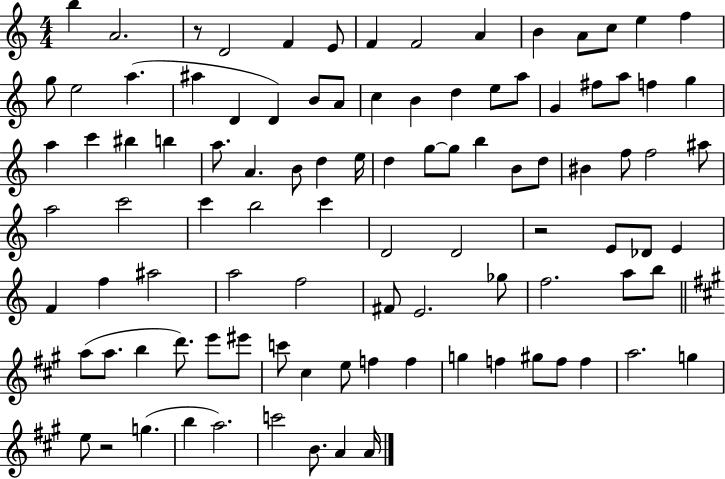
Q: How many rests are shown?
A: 3